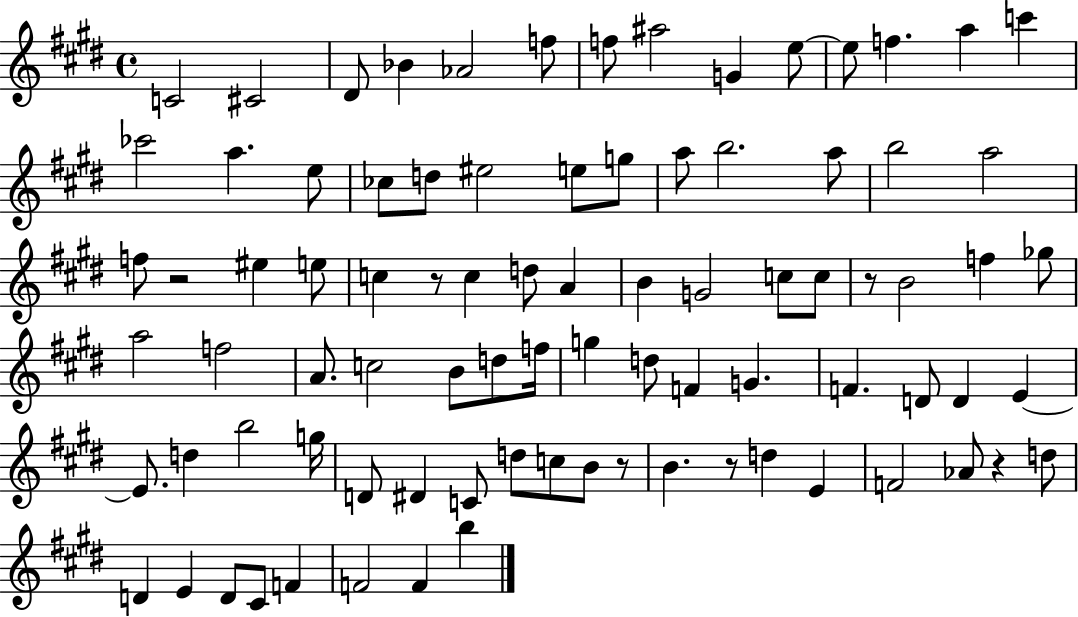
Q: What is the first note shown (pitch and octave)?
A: C4